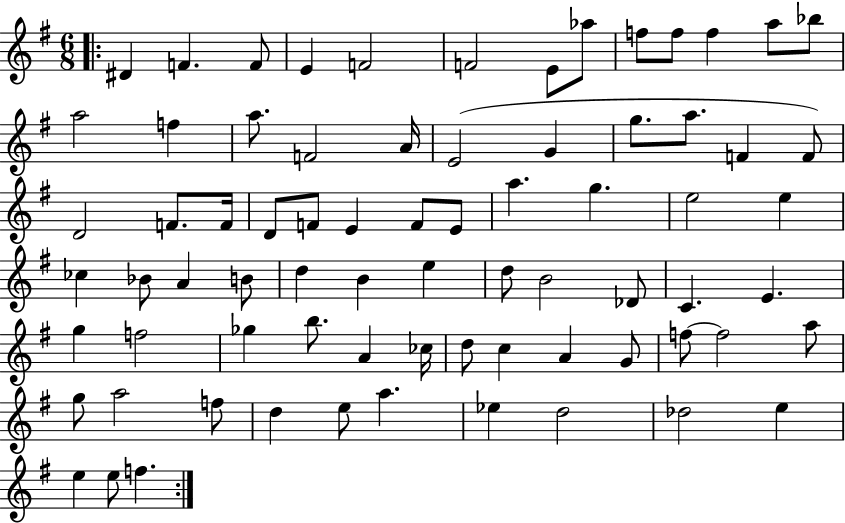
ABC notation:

X:1
T:
M:6/8
L:1/8
K:G
|: ^D2 =F3 =F | E2 =F4 | =F4 E _a | =f =f =f2 a _b |
a4 =f2 | a3/2 =F4 A/2 | (E4 G2 | g3/2 a3/2 =F2 =F) |
D4 =F3/2 =F/2 | D =F E2 =F E | a3 g3 | e4 e2 |
_c2 _B A2 =B | d2 B2 e2 | d B4 _D | C3 E3 |
g2 =f4 | _g2 b3/2 A2 _c/2 | d c2 A2 G | =f- =f4 a |
g a4 =f | d2 e a3 | _e2 d4 | _d4 e2 |
e2 e =f3 :|